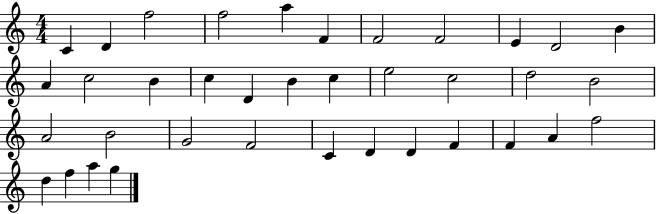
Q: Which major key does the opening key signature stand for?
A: C major